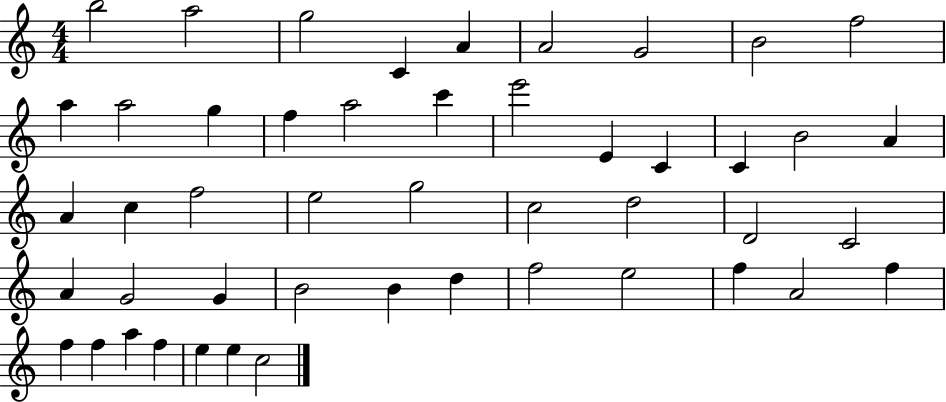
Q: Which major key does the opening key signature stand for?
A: C major